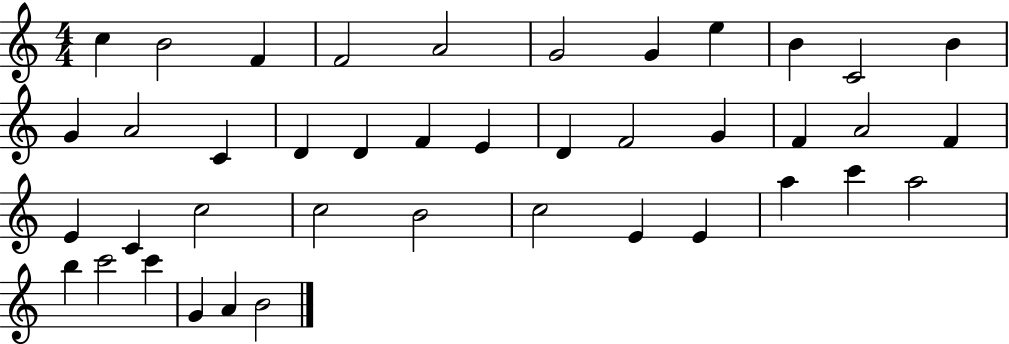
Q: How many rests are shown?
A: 0